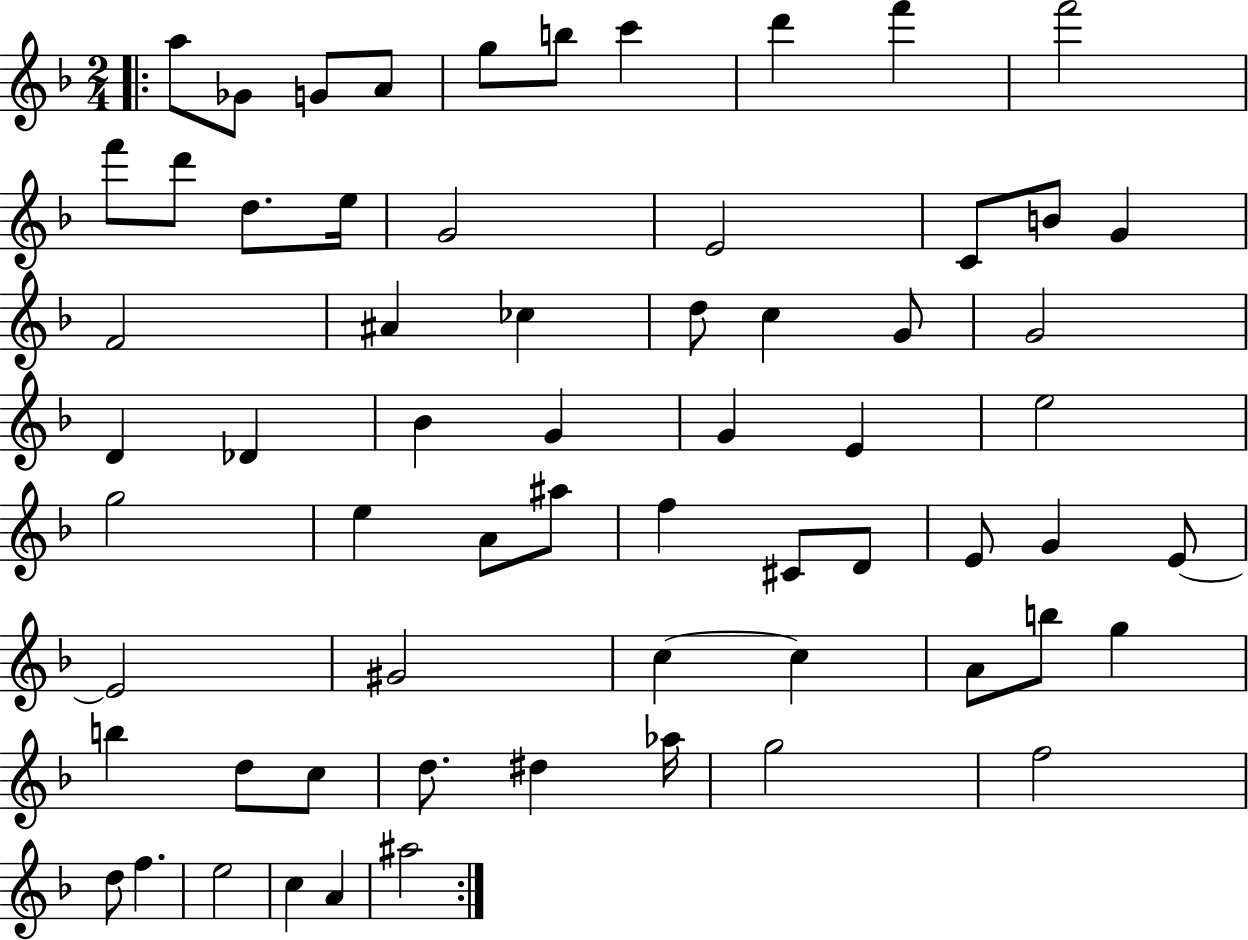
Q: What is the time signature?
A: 2/4